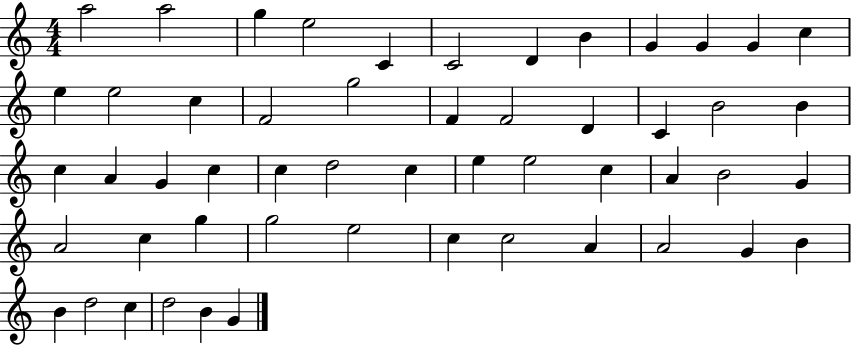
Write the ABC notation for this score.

X:1
T:
M:4/4
L:1/8
K:C
a4 a4 | g2 e4 C2 | C4 D2 B2 | G2 G2 G2 c2 |
e2 e4 c2 | F4 g4 | F2 F4 D2 | C2 B4 B2 |
c2 A2 G2 c2 | c2 d4 c2 | e2 e4 c2 | A2 B4 G2 |
A4 c2 g2 | g4 e4 | c2 c4 A2 | A4 G2 B2 |
B2 d4 c2 | d4 B2 G2 |]